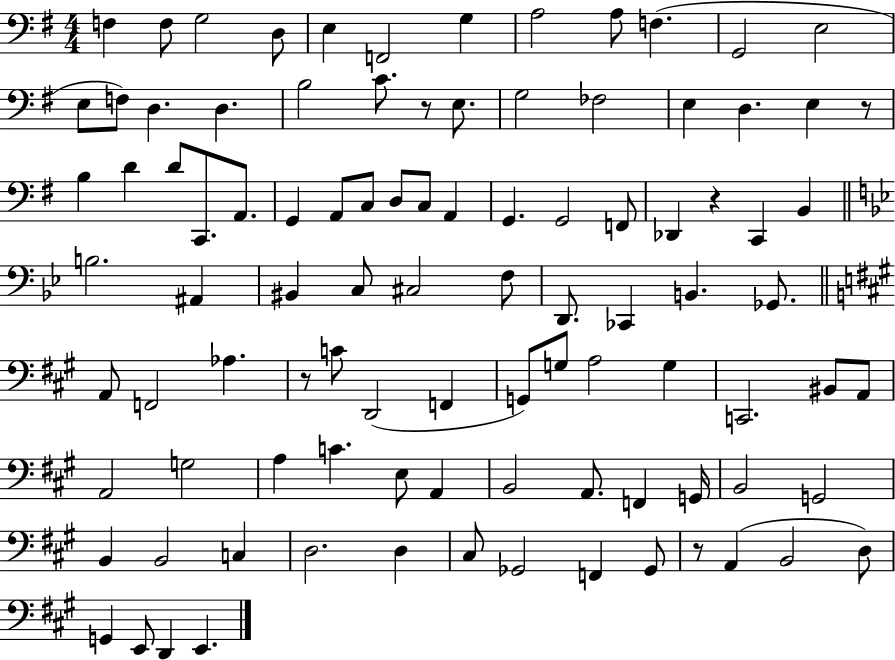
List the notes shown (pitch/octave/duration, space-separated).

F3/q F3/e G3/h D3/e E3/q F2/h G3/q A3/h A3/e F3/q. G2/h E3/h E3/e F3/e D3/q. D3/q. B3/h C4/e. R/e E3/e. G3/h Fb3/h E3/q D3/q. E3/q R/e B3/q D4/q D4/e C2/e. A2/e. G2/q A2/e C3/e D3/e C3/e A2/q G2/q. G2/h F2/e Db2/q R/q C2/q B2/q B3/h. A#2/q B#2/q C3/e C#3/h F3/e D2/e. Cb2/q B2/q. Gb2/e. A2/e F2/h Ab3/q. R/e C4/e D2/h F2/q G2/e G3/e A3/h G3/q C2/h. B#2/e A2/e A2/h G3/h A3/q C4/q. E3/e A2/q B2/h A2/e. F2/q G2/s B2/h G2/h B2/q B2/h C3/q D3/h. D3/q C#3/e Gb2/h F2/q Gb2/e R/e A2/q B2/h D3/e G2/q E2/e D2/q E2/q.